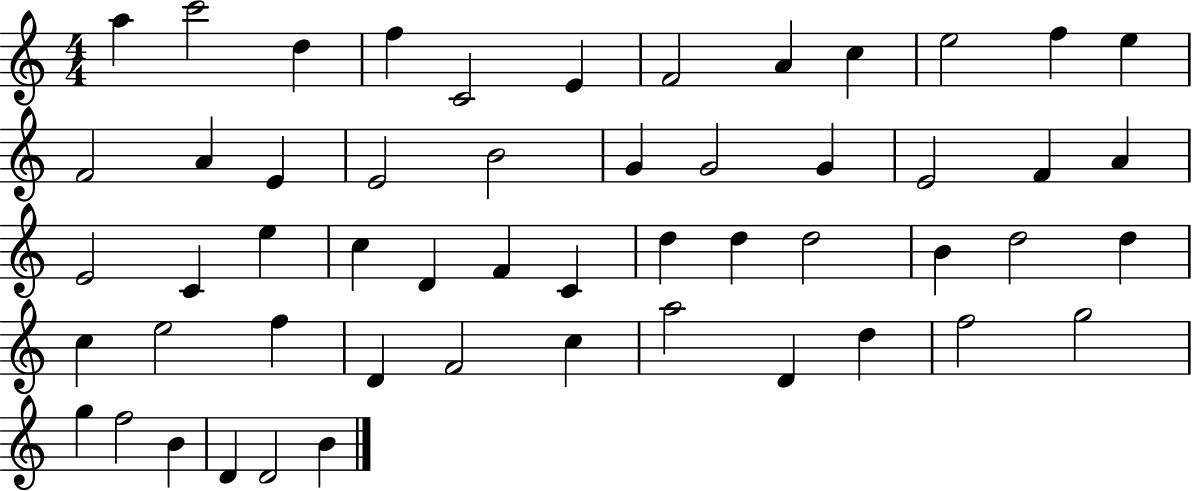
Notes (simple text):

A5/q C6/h D5/q F5/q C4/h E4/q F4/h A4/q C5/q E5/h F5/q E5/q F4/h A4/q E4/q E4/h B4/h G4/q G4/h G4/q E4/h F4/q A4/q E4/h C4/q E5/q C5/q D4/q F4/q C4/q D5/q D5/q D5/h B4/q D5/h D5/q C5/q E5/h F5/q D4/q F4/h C5/q A5/h D4/q D5/q F5/h G5/h G5/q F5/h B4/q D4/q D4/h B4/q